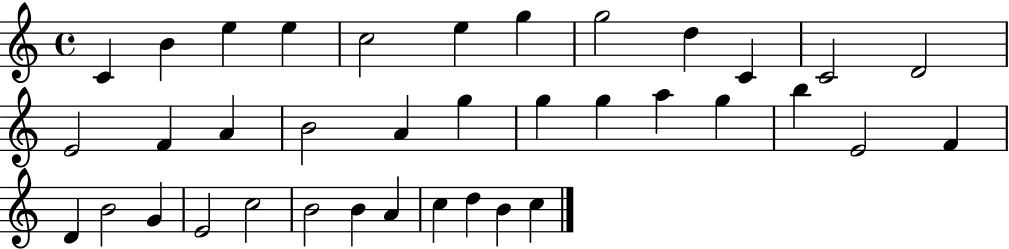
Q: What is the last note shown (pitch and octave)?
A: C5